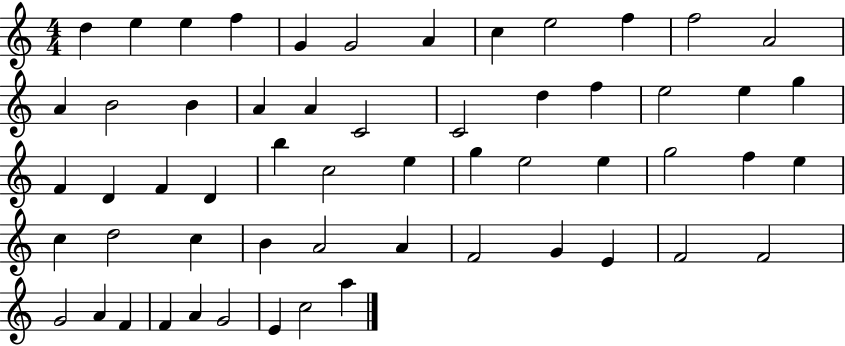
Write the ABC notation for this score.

X:1
T:
M:4/4
L:1/8
K:C
d2 e2 e2 f2 | G2 G4 A2 | c2 e4 f2 | f4 A4 |
A2 B4 B2 | A2 A2 C4 | C4 d2 f2 | e4 e2 g2 |
F2 D2 F2 D2 | b2 c4 e2 | g2 e4 e2 | g4 f2 e2 |
c2 d4 c2 | B2 A4 A2 | F4 G2 E2 | F4 F4 |
G4 A2 F2 | F2 A2 G4 | E2 c4 a2 |]